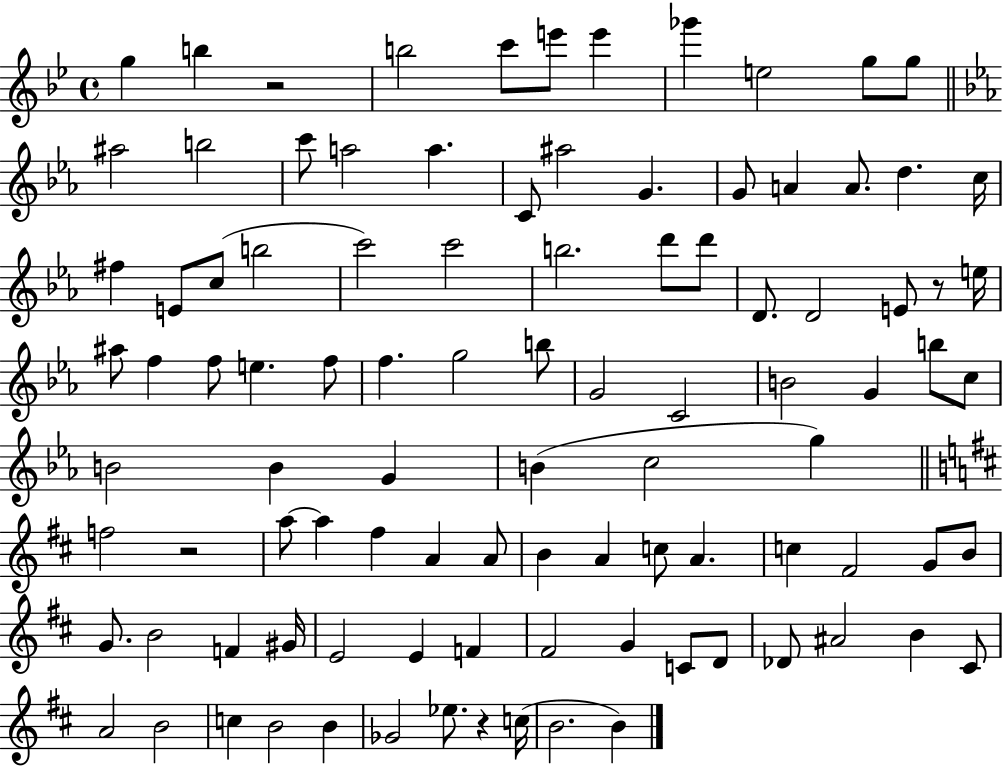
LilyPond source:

{
  \clef treble
  \time 4/4
  \defaultTimeSignature
  \key bes \major
  g''4 b''4 r2 | b''2 c'''8 e'''8 e'''4 | ges'''4 e''2 g''8 g''8 | \bar "||" \break \key ees \major ais''2 b''2 | c'''8 a''2 a''4. | c'8 ais''2 g'4. | g'8 a'4 a'8. d''4. c''16 | \break fis''4 e'8 c''8( b''2 | c'''2) c'''2 | b''2. d'''8 d'''8 | d'8. d'2 e'8 r8 e''16 | \break ais''8 f''4 f''8 e''4. f''8 | f''4. g''2 b''8 | g'2 c'2 | b'2 g'4 b''8 c''8 | \break b'2 b'4 g'4 | b'4( c''2 g''4) | \bar "||" \break \key d \major f''2 r2 | a''8~ a''4 fis''4 a'4 a'8 | b'4 a'4 c''8 a'4. | c''4 fis'2 g'8 b'8 | \break g'8. b'2 f'4 gis'16 | e'2 e'4 f'4 | fis'2 g'4 c'8 d'8 | des'8 ais'2 b'4 cis'8 | \break a'2 b'2 | c''4 b'2 b'4 | ges'2 ees''8. r4 c''16( | b'2. b'4) | \break \bar "|."
}